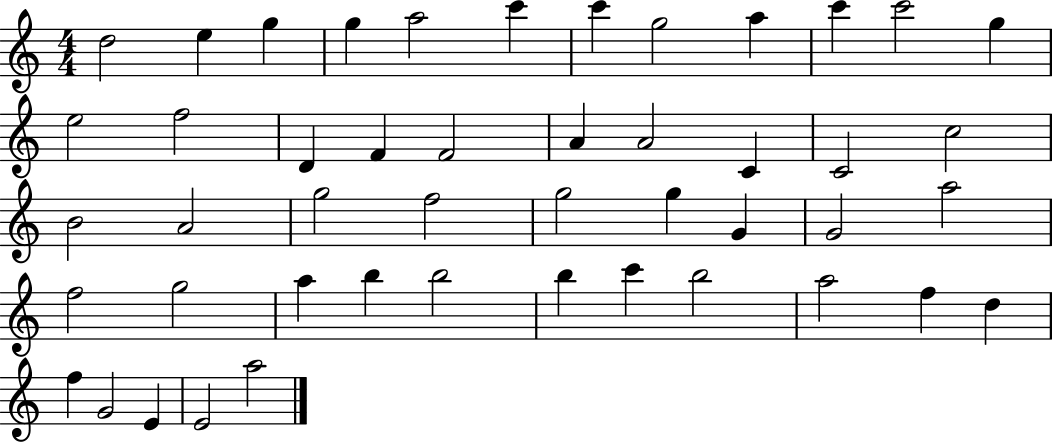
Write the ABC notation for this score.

X:1
T:
M:4/4
L:1/8
K:C
d4 e2 g2 | g2 a4 c'2 | c'2 g4 a2 | c'2 c'4 g2 |
e4 f4 | D2 F2 F4 | A2 A4 C2 | C4 c4 |
B4 A4 | g4 f4 | g4 g2 G2 | G4 a4 |
f4 g4 | a2 b2 b4 | b2 c'2 b4 | a4 f2 d2 |
f2 G4 E2 | E4 a4 |]